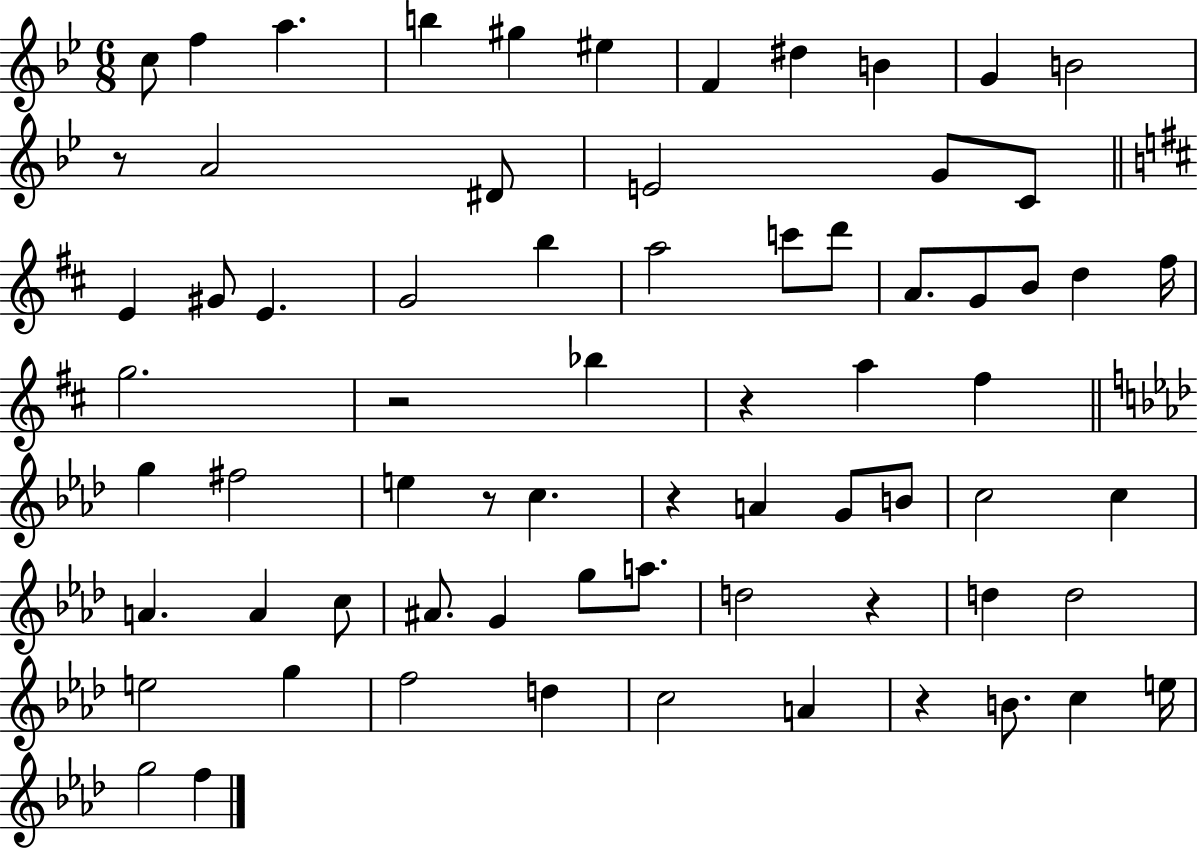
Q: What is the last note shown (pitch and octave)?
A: F5